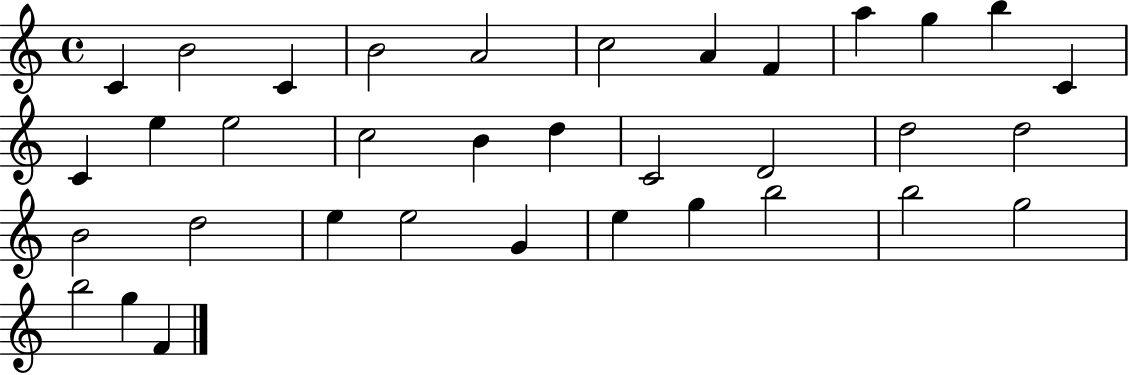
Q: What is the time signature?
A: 4/4